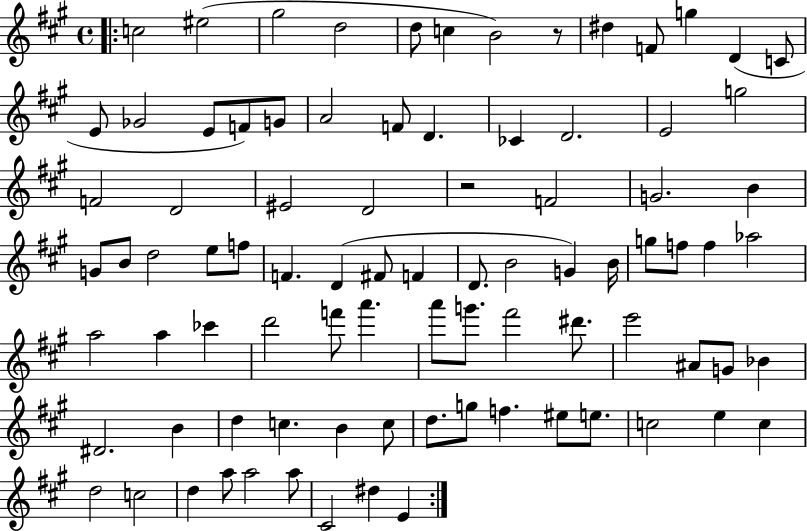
{
  \clef treble
  \time 4/4
  \defaultTimeSignature
  \key a \major
  \repeat volta 2 { \bar ".|:" c''2 eis''2( | gis''2 d''2 | d''8 c''4 b'2) r8 | dis''4 f'8 g''4 d'4( c'8 | \break e'8 ges'2 e'8 f'8) g'8 | a'2 f'8 d'4. | ces'4 d'2. | e'2 g''2 | \break f'2 d'2 | eis'2 d'2 | r2 f'2 | g'2. b'4 | \break g'8 b'8 d''2 e''8 f''8 | f'4. d'4( fis'8 f'4 | d'8. b'2 g'4) b'16 | g''8 f''8 f''4 aes''2 | \break a''2 a''4 ces'''4 | d'''2 f'''8 a'''4. | a'''8 g'''8. fis'''2 dis'''8. | e'''2 ais'8 g'8 bes'4 | \break dis'2. b'4 | d''4 c''4. b'4 c''8 | d''8. g''8 f''4. eis''8 e''8. | c''2 e''4 c''4 | \break d''2 c''2 | d''4 a''8 a''2 a''8 | cis'2 dis''4 e'4 | }
}